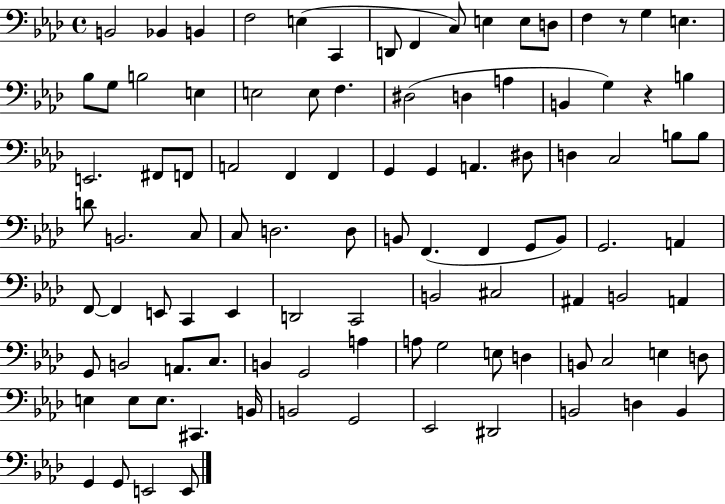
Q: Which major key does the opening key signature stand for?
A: Ab major